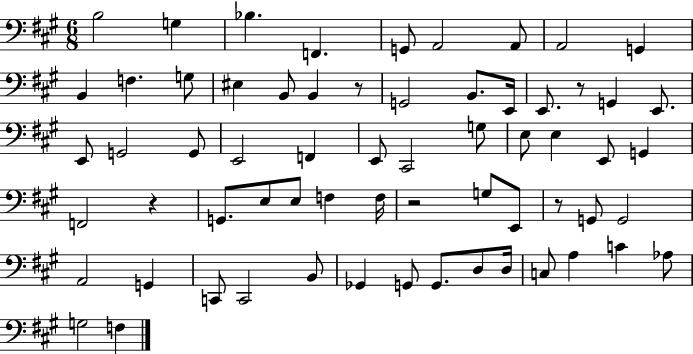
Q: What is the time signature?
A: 6/8